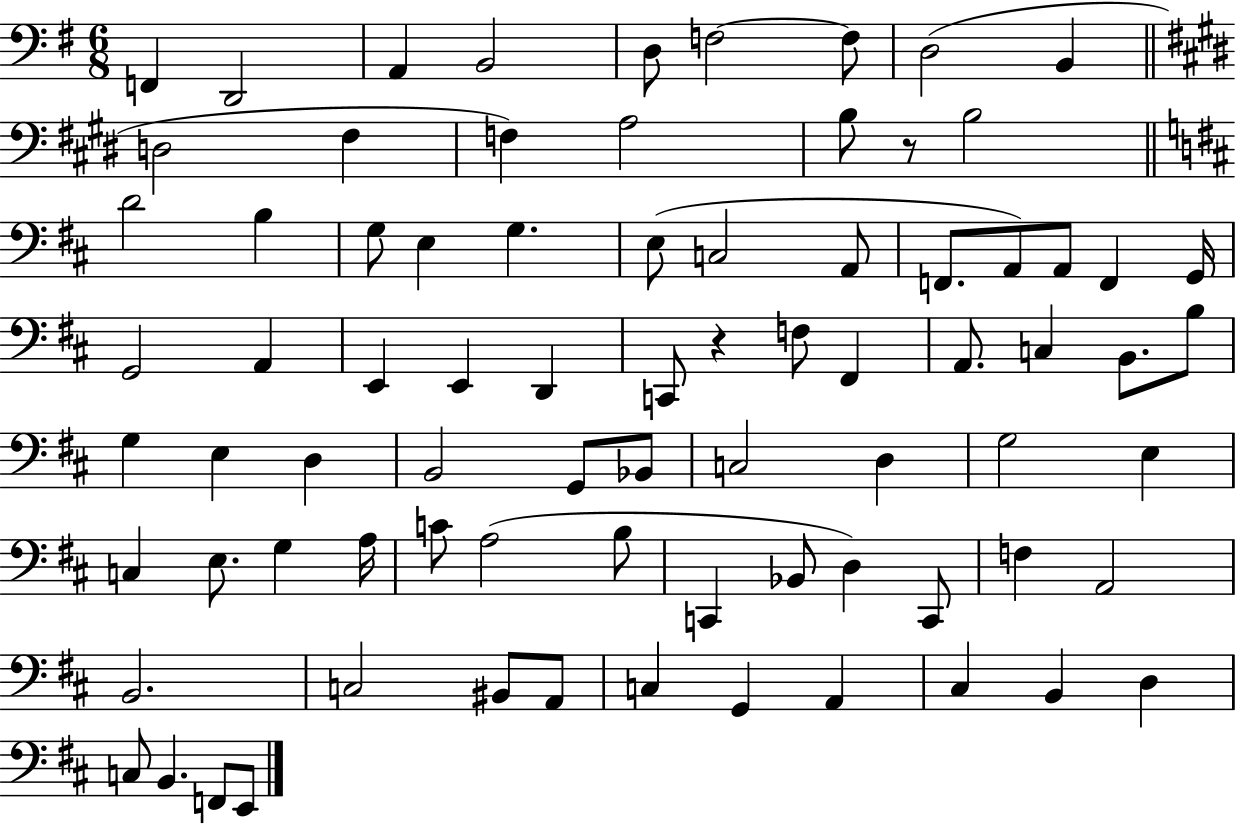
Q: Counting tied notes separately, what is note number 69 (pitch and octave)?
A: G2